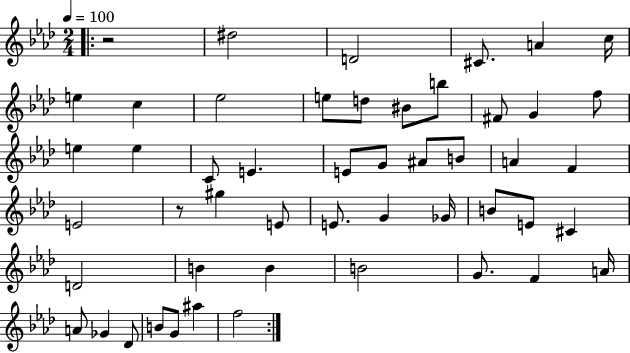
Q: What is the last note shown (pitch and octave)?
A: F5